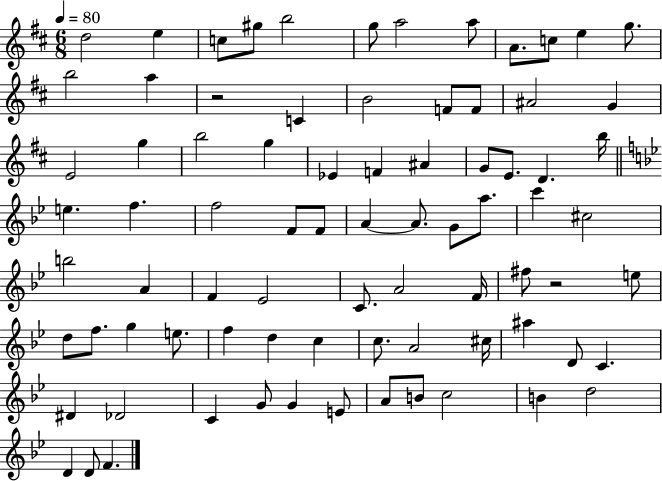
{
  \clef treble
  \numericTimeSignature
  \time 6/8
  \key d \major
  \tempo 4 = 80
  d''2 e''4 | c''8 gis''8 b''2 | g''8 a''2 a''8 | a'8. c''8 e''4 g''8. | \break b''2 a''4 | r2 c'4 | b'2 f'8 f'8 | ais'2 g'4 | \break e'2 g''4 | b''2 g''4 | ees'4 f'4 ais'4 | g'8 e'8. d'4. b''16 | \break \bar "||" \break \key bes \major e''4. f''4. | f''2 f'8 f'8 | a'4~ a'8. g'8 a''8. | c'''4 cis''2 | \break b''2 a'4 | f'4 ees'2 | c'8. a'2 f'16 | fis''8 r2 e''8 | \break d''8 f''8. g''4 e''8. | f''4 d''4 c''4 | c''8. a'2 cis''16 | ais''4 d'8 c'4. | \break dis'4 des'2 | c'4 g'8 g'4 e'8 | a'8 b'8 c''2 | b'4 d''2 | \break d'4 d'8 f'4. | \bar "|."
}